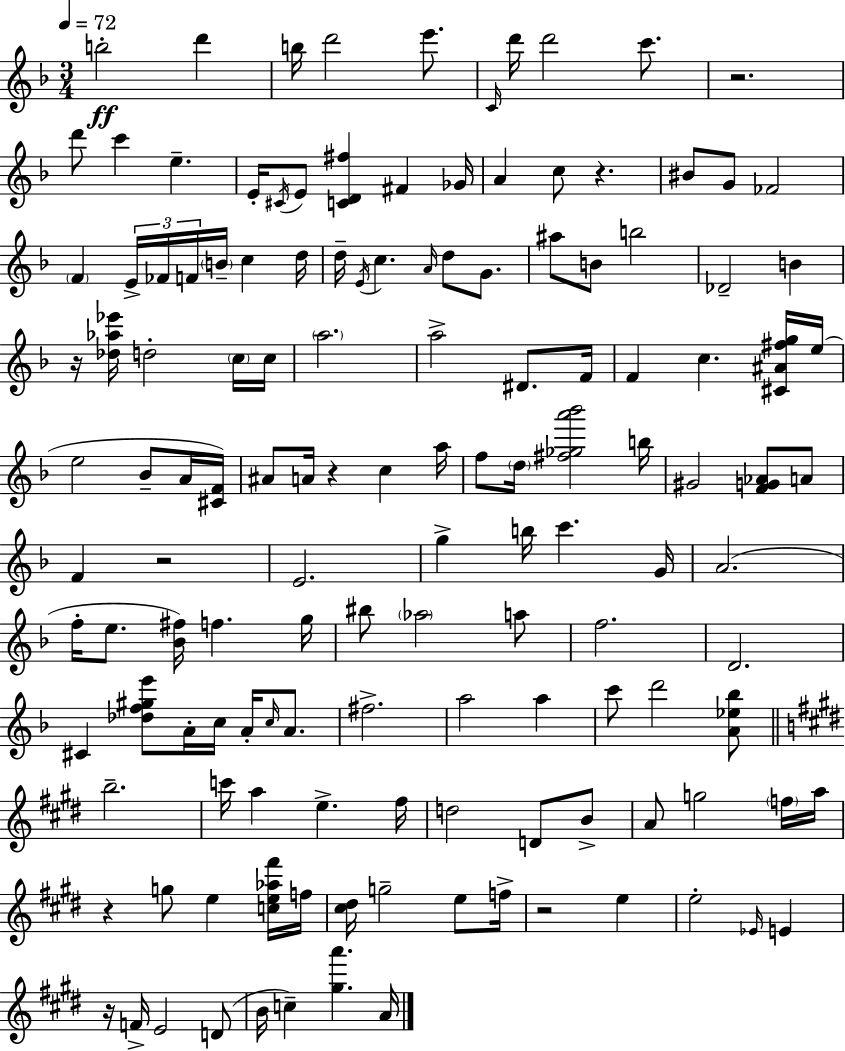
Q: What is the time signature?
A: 3/4